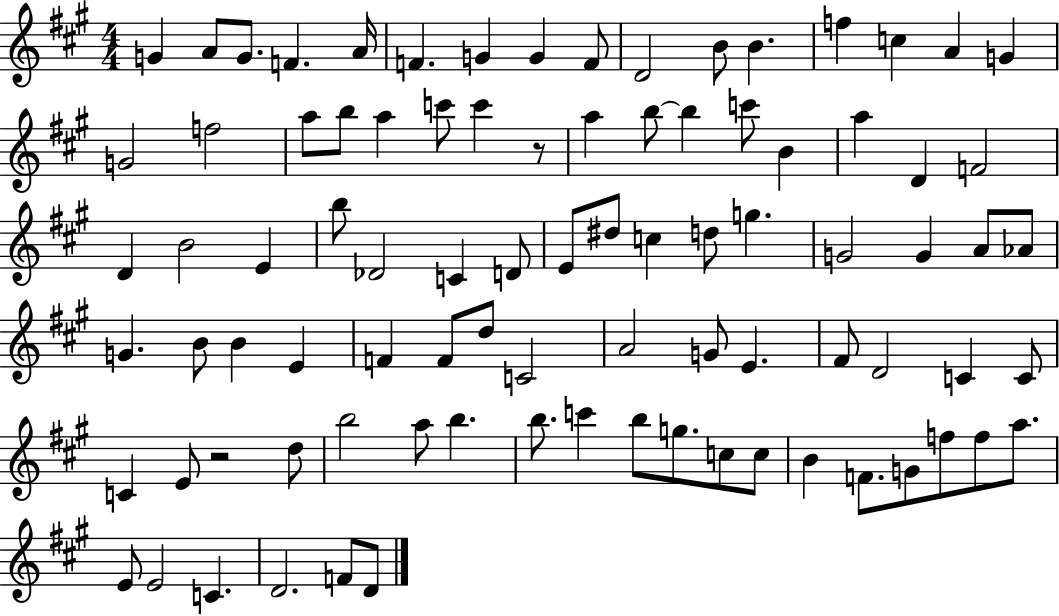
X:1
T:
M:4/4
L:1/8
K:A
=G2 A =G3/2 =F3 A/2 | =F3 =G2 =G2 =F | D4 B B3 | =f2 =c2 A2 =G2 |
=G4 =f4 | a b a2 =c' =c'2 z | a2 b- b2 =c' B2 | a2 D2 =F4 |
D2 B4 E2 | b _D4 =C2 =D | E ^d =c2 =d =g3 | =G4 =G2 A _A |
=G3 B B2 E2 | =F2 =F d =C4 | A4 =G E3 | F D4 =C2 =C |
=C2 E z4 d | b4 a b3 | b3/2 =c'2 b =g3/2 =c =c | B2 =F3/2 =G =f =f a3/2 |
E E4 =C3 | D6 =F D |]